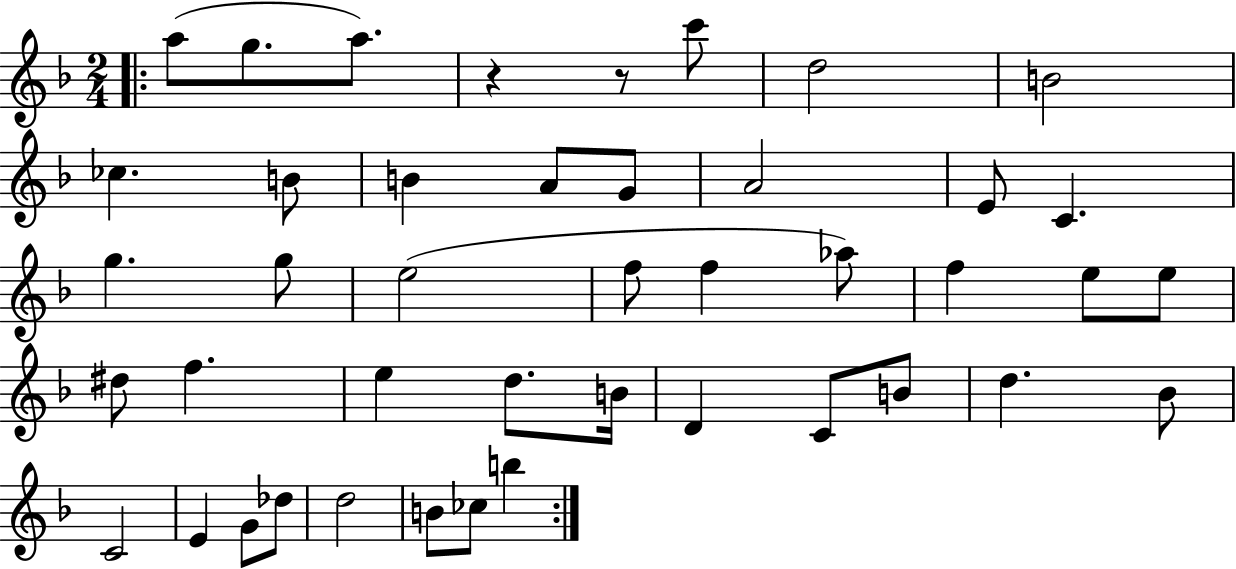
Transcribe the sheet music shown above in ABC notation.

X:1
T:
M:2/4
L:1/8
K:F
|: (a g3/2 a3/2) | z2 z c' | d4 | =B4 |
_c3 =B | =B2 A G | A4 | E C3 |
g3 g | (e4 | f f2 _a) | f2 e e |
^d f3 | e2 d3/2 =B/2 | D2 C =B | d3 B |
C4 | E2 G _d | d4 | =B _c =b2 :|